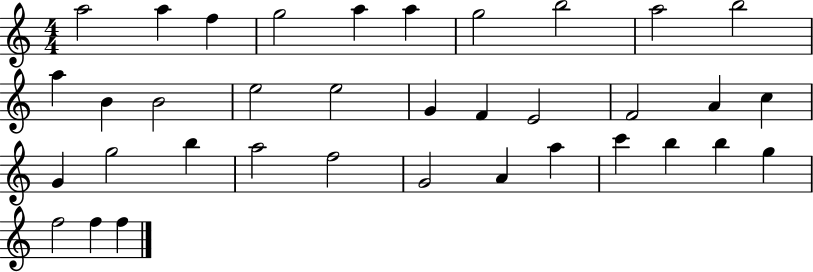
{
  \clef treble
  \numericTimeSignature
  \time 4/4
  \key c \major
  a''2 a''4 f''4 | g''2 a''4 a''4 | g''2 b''2 | a''2 b''2 | \break a''4 b'4 b'2 | e''2 e''2 | g'4 f'4 e'2 | f'2 a'4 c''4 | \break g'4 g''2 b''4 | a''2 f''2 | g'2 a'4 a''4 | c'''4 b''4 b''4 g''4 | \break f''2 f''4 f''4 | \bar "|."
}